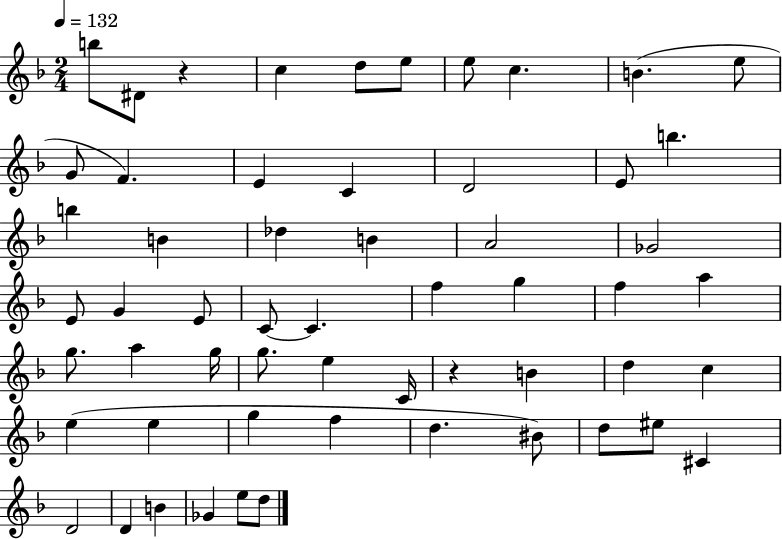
B5/e D#4/e R/q C5/q D5/e E5/e E5/e C5/q. B4/q. E5/e G4/e F4/q. E4/q C4/q D4/h E4/e B5/q. B5/q B4/q Db5/q B4/q A4/h Gb4/h E4/e G4/q E4/e C4/e C4/q. F5/q G5/q F5/q A5/q G5/e. A5/q G5/s G5/e. E5/q C4/s R/q B4/q D5/q C5/q E5/q E5/q G5/q F5/q D5/q. B#4/e D5/e E#5/e C#4/q D4/h D4/q B4/q Gb4/q E5/e D5/e